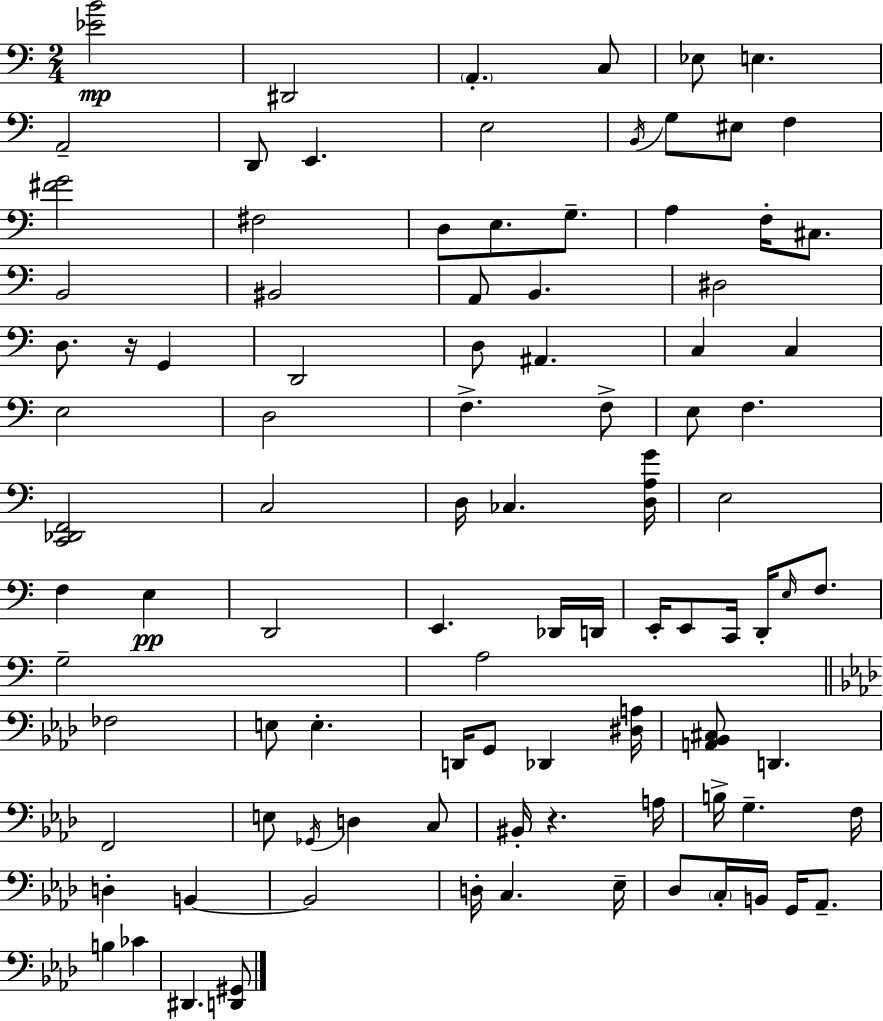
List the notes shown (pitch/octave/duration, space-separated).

[Eb4,B4]/h D#2/h A2/q. C3/e Eb3/e E3/q. A2/h D2/e E2/q. E3/h {B2/s} G3/e E#3/e F3/q [F#4,G4]/h F#3/h D3/e E3/e. G3/e. A3/q F3/s C#3/e. B2/h B#2/h A2/e B2/q. D#3/h D3/e. R/s G2/q D2/h D3/e A#2/q. C3/q C3/q E3/h D3/h F3/q. F3/e E3/e F3/q. [C2,Db2,F2]/h C3/h D3/s Cb3/q. [D3,A3,G4]/s E3/h F3/q E3/q D2/h E2/q. Db2/s D2/s E2/s E2/e C2/s D2/s {E3/s} F3/e. G3/h A3/h Fb3/h E3/e E3/q. D2/s G2/e Db2/q [D#3,A3]/s [A2,Bb2,C#3]/e D2/q. F2/h E3/e {Gb2/s} D3/q C3/e B#2/s R/q. A3/s B3/s G3/q. F3/s D3/q B2/q B2/h D3/s C3/q. Eb3/s Db3/e C3/s B2/s G2/s Ab2/e. B3/q Cb4/q D#2/q. [D2,G#2]/e